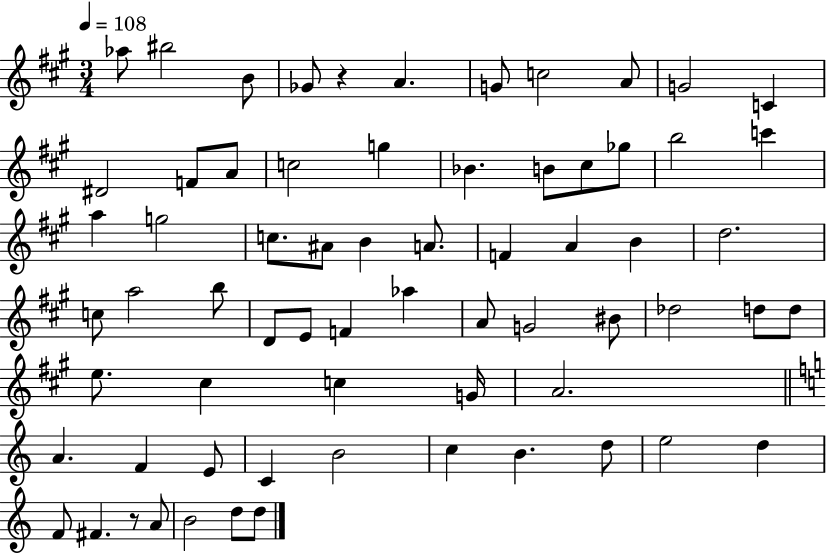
X:1
T:
M:3/4
L:1/8
Q:1/4=108
K:A
_a ^b4 =B | _G z2 A3 | =G =c4 A | =G4 =C2 |
^D4 =F A | =c4 =g2 | _B3 =B c _g | b4 =c'2 |
a2 =g4 | =c3/2 ^A B2 =A3/2 | =F2 A2 B2 | d6 |
=c a4 b | D E =F2 _a2 | A =G4 ^B | _d4 =d =d |
e3/2 c2 =c2 =G/2 | A6 ||
K:C
A3 F2 E | C2 B4 | c2 B3 d | e4 d2 |
F ^F3 z A | B4 d d |]